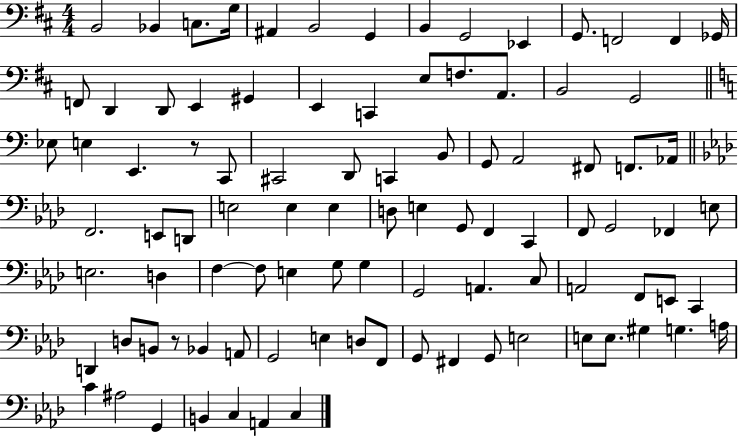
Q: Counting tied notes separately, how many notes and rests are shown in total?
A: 95